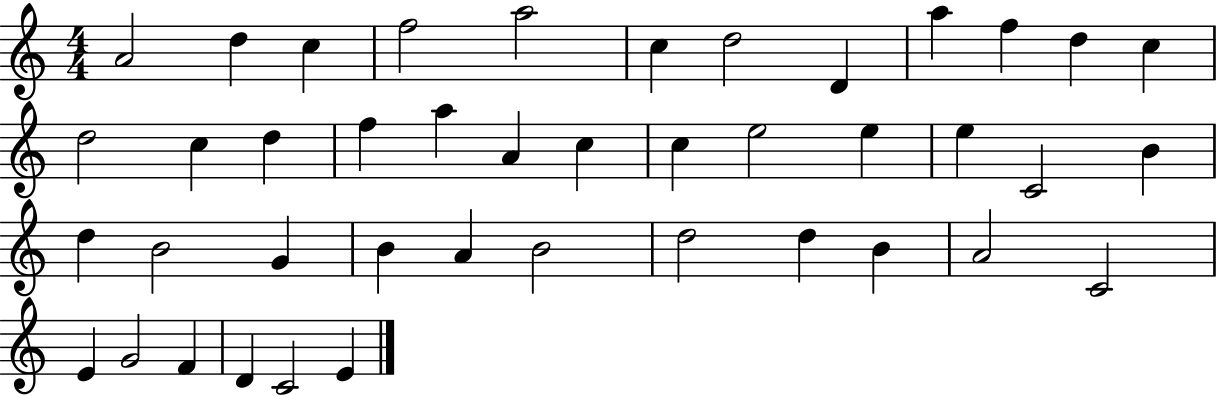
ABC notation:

X:1
T:
M:4/4
L:1/8
K:C
A4 d2 c2 | f4 a4 | c2 d4 D2 | a2 f2 d2 c2 |
d4 c2 d2 | f2 a2 A2 c2 | c2 e4 e2 | e2 C4 B2 |
d2 B4 G2 | B2 A2 B4 | d4 d2 B2 | A4 C4 |
E2 G4 F2 | D2 C4 E2 |]